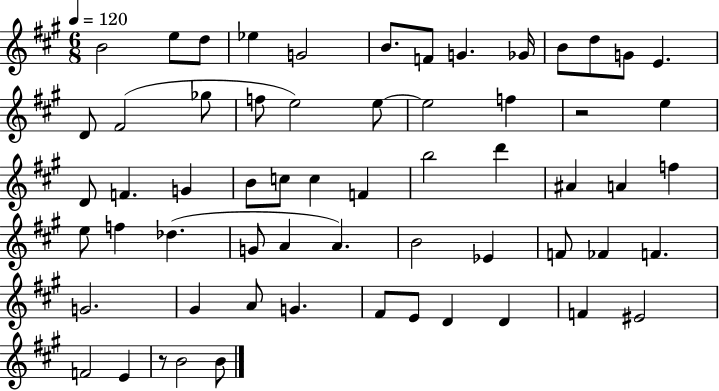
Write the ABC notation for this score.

X:1
T:
M:6/8
L:1/8
Q:1/4=120
K:A
B4 e d | _e2 =G4 | B3/2 =F =G3 _G/2 | B d =G E3 |
D (F4 _g | =f e4) e- | e4 =f2 | z4 e2 |
D =F3 =G2 | B =c =c2 =F2 | b4 d'2 | ^A2 =A2 =f2 |
e =f2 (_d3 | =G A2 A3) | B4 _E2 | =F _F2 =F3 |
=G6 | G2 A =G3 | F E D2 D2 | =F2 ^E4 |
=F4 E2 | z B4 B |]